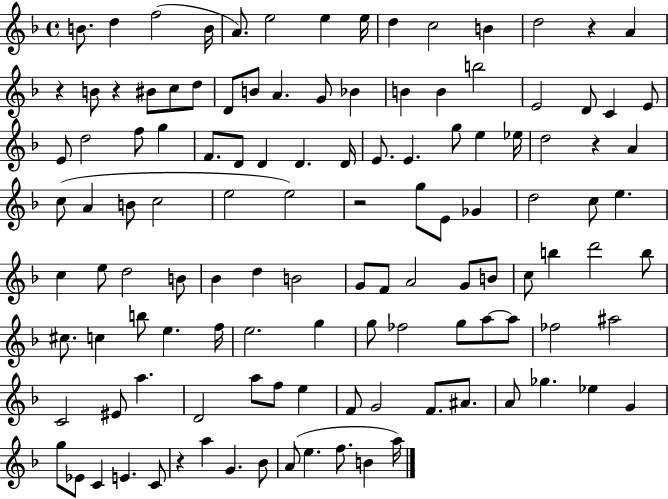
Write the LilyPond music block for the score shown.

{
  \clef treble
  \time 4/4
  \defaultTimeSignature
  \key f \major
  b'8. d''4 f''2( b'16 | a'8.) e''2 e''4 e''16 | d''4 c''2 b'4 | d''2 r4 a'4 | \break r4 b'8 r4 bis'8 c''8 d''8 | d'8 b'8 a'4. g'8 bes'4 | b'4 b'4 b''2 | e'2 d'8 c'4 e'8 | \break e'8 d''2 f''8 g''4 | f'8. d'8 d'4 d'4. d'16 | e'8. e'4. g''8 e''4 ees''16 | d''2 r4 a'4 | \break c''8( a'4 b'8 c''2 | e''2 e''2) | r2 g''8 e'8 ges'4 | d''2 c''8 e''4. | \break c''4 e''8 d''2 b'8 | bes'4 d''4 b'2 | g'8 f'8 a'2 g'8 b'8 | c''8 b''4 d'''2 b''8 | \break cis''8. c''4 b''8 e''4. f''16 | e''2. g''4 | g''8 fes''2 g''8 a''8~ a''8 | fes''2 ais''2 | \break c'2 eis'8 a''4. | d'2 a''8 f''8 e''4 | f'8 g'2 f'8. ais'8. | a'8 ges''4. ees''4 g'4 | \break g''8 ees'8 c'4 e'4. c'8 | r4 a''4 g'4. bes'8 | a'8( e''4. f''8. b'4 a''16) | \bar "|."
}